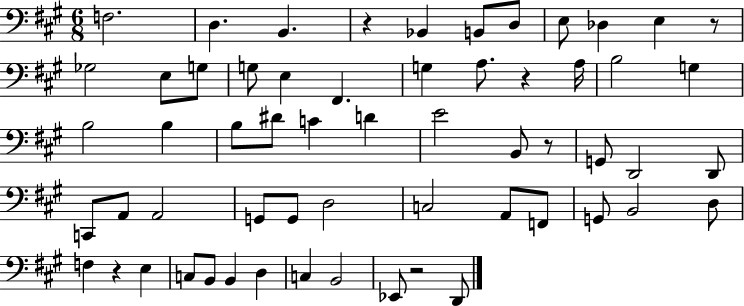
{
  \clef bass
  \numericTimeSignature
  \time 6/8
  \key a \major
  f2. | d4. b,4. | r4 bes,4 b,8 d8 | e8 des4 e4 r8 | \break ges2 e8 g8 | g8 e4 fis,4. | g4 a8. r4 a16 | b2 g4 | \break b2 b4 | b8 dis'8 c'4 d'4 | e'2 b,8 r8 | g,8 d,2 d,8 | \break c,8 a,8 a,2 | g,8 g,8 d2 | c2 a,8 f,8 | g,8 b,2 d8 | \break f4 r4 e4 | c8 b,8 b,4 d4 | c4 b,2 | ees,8 r2 d,8 | \break \bar "|."
}